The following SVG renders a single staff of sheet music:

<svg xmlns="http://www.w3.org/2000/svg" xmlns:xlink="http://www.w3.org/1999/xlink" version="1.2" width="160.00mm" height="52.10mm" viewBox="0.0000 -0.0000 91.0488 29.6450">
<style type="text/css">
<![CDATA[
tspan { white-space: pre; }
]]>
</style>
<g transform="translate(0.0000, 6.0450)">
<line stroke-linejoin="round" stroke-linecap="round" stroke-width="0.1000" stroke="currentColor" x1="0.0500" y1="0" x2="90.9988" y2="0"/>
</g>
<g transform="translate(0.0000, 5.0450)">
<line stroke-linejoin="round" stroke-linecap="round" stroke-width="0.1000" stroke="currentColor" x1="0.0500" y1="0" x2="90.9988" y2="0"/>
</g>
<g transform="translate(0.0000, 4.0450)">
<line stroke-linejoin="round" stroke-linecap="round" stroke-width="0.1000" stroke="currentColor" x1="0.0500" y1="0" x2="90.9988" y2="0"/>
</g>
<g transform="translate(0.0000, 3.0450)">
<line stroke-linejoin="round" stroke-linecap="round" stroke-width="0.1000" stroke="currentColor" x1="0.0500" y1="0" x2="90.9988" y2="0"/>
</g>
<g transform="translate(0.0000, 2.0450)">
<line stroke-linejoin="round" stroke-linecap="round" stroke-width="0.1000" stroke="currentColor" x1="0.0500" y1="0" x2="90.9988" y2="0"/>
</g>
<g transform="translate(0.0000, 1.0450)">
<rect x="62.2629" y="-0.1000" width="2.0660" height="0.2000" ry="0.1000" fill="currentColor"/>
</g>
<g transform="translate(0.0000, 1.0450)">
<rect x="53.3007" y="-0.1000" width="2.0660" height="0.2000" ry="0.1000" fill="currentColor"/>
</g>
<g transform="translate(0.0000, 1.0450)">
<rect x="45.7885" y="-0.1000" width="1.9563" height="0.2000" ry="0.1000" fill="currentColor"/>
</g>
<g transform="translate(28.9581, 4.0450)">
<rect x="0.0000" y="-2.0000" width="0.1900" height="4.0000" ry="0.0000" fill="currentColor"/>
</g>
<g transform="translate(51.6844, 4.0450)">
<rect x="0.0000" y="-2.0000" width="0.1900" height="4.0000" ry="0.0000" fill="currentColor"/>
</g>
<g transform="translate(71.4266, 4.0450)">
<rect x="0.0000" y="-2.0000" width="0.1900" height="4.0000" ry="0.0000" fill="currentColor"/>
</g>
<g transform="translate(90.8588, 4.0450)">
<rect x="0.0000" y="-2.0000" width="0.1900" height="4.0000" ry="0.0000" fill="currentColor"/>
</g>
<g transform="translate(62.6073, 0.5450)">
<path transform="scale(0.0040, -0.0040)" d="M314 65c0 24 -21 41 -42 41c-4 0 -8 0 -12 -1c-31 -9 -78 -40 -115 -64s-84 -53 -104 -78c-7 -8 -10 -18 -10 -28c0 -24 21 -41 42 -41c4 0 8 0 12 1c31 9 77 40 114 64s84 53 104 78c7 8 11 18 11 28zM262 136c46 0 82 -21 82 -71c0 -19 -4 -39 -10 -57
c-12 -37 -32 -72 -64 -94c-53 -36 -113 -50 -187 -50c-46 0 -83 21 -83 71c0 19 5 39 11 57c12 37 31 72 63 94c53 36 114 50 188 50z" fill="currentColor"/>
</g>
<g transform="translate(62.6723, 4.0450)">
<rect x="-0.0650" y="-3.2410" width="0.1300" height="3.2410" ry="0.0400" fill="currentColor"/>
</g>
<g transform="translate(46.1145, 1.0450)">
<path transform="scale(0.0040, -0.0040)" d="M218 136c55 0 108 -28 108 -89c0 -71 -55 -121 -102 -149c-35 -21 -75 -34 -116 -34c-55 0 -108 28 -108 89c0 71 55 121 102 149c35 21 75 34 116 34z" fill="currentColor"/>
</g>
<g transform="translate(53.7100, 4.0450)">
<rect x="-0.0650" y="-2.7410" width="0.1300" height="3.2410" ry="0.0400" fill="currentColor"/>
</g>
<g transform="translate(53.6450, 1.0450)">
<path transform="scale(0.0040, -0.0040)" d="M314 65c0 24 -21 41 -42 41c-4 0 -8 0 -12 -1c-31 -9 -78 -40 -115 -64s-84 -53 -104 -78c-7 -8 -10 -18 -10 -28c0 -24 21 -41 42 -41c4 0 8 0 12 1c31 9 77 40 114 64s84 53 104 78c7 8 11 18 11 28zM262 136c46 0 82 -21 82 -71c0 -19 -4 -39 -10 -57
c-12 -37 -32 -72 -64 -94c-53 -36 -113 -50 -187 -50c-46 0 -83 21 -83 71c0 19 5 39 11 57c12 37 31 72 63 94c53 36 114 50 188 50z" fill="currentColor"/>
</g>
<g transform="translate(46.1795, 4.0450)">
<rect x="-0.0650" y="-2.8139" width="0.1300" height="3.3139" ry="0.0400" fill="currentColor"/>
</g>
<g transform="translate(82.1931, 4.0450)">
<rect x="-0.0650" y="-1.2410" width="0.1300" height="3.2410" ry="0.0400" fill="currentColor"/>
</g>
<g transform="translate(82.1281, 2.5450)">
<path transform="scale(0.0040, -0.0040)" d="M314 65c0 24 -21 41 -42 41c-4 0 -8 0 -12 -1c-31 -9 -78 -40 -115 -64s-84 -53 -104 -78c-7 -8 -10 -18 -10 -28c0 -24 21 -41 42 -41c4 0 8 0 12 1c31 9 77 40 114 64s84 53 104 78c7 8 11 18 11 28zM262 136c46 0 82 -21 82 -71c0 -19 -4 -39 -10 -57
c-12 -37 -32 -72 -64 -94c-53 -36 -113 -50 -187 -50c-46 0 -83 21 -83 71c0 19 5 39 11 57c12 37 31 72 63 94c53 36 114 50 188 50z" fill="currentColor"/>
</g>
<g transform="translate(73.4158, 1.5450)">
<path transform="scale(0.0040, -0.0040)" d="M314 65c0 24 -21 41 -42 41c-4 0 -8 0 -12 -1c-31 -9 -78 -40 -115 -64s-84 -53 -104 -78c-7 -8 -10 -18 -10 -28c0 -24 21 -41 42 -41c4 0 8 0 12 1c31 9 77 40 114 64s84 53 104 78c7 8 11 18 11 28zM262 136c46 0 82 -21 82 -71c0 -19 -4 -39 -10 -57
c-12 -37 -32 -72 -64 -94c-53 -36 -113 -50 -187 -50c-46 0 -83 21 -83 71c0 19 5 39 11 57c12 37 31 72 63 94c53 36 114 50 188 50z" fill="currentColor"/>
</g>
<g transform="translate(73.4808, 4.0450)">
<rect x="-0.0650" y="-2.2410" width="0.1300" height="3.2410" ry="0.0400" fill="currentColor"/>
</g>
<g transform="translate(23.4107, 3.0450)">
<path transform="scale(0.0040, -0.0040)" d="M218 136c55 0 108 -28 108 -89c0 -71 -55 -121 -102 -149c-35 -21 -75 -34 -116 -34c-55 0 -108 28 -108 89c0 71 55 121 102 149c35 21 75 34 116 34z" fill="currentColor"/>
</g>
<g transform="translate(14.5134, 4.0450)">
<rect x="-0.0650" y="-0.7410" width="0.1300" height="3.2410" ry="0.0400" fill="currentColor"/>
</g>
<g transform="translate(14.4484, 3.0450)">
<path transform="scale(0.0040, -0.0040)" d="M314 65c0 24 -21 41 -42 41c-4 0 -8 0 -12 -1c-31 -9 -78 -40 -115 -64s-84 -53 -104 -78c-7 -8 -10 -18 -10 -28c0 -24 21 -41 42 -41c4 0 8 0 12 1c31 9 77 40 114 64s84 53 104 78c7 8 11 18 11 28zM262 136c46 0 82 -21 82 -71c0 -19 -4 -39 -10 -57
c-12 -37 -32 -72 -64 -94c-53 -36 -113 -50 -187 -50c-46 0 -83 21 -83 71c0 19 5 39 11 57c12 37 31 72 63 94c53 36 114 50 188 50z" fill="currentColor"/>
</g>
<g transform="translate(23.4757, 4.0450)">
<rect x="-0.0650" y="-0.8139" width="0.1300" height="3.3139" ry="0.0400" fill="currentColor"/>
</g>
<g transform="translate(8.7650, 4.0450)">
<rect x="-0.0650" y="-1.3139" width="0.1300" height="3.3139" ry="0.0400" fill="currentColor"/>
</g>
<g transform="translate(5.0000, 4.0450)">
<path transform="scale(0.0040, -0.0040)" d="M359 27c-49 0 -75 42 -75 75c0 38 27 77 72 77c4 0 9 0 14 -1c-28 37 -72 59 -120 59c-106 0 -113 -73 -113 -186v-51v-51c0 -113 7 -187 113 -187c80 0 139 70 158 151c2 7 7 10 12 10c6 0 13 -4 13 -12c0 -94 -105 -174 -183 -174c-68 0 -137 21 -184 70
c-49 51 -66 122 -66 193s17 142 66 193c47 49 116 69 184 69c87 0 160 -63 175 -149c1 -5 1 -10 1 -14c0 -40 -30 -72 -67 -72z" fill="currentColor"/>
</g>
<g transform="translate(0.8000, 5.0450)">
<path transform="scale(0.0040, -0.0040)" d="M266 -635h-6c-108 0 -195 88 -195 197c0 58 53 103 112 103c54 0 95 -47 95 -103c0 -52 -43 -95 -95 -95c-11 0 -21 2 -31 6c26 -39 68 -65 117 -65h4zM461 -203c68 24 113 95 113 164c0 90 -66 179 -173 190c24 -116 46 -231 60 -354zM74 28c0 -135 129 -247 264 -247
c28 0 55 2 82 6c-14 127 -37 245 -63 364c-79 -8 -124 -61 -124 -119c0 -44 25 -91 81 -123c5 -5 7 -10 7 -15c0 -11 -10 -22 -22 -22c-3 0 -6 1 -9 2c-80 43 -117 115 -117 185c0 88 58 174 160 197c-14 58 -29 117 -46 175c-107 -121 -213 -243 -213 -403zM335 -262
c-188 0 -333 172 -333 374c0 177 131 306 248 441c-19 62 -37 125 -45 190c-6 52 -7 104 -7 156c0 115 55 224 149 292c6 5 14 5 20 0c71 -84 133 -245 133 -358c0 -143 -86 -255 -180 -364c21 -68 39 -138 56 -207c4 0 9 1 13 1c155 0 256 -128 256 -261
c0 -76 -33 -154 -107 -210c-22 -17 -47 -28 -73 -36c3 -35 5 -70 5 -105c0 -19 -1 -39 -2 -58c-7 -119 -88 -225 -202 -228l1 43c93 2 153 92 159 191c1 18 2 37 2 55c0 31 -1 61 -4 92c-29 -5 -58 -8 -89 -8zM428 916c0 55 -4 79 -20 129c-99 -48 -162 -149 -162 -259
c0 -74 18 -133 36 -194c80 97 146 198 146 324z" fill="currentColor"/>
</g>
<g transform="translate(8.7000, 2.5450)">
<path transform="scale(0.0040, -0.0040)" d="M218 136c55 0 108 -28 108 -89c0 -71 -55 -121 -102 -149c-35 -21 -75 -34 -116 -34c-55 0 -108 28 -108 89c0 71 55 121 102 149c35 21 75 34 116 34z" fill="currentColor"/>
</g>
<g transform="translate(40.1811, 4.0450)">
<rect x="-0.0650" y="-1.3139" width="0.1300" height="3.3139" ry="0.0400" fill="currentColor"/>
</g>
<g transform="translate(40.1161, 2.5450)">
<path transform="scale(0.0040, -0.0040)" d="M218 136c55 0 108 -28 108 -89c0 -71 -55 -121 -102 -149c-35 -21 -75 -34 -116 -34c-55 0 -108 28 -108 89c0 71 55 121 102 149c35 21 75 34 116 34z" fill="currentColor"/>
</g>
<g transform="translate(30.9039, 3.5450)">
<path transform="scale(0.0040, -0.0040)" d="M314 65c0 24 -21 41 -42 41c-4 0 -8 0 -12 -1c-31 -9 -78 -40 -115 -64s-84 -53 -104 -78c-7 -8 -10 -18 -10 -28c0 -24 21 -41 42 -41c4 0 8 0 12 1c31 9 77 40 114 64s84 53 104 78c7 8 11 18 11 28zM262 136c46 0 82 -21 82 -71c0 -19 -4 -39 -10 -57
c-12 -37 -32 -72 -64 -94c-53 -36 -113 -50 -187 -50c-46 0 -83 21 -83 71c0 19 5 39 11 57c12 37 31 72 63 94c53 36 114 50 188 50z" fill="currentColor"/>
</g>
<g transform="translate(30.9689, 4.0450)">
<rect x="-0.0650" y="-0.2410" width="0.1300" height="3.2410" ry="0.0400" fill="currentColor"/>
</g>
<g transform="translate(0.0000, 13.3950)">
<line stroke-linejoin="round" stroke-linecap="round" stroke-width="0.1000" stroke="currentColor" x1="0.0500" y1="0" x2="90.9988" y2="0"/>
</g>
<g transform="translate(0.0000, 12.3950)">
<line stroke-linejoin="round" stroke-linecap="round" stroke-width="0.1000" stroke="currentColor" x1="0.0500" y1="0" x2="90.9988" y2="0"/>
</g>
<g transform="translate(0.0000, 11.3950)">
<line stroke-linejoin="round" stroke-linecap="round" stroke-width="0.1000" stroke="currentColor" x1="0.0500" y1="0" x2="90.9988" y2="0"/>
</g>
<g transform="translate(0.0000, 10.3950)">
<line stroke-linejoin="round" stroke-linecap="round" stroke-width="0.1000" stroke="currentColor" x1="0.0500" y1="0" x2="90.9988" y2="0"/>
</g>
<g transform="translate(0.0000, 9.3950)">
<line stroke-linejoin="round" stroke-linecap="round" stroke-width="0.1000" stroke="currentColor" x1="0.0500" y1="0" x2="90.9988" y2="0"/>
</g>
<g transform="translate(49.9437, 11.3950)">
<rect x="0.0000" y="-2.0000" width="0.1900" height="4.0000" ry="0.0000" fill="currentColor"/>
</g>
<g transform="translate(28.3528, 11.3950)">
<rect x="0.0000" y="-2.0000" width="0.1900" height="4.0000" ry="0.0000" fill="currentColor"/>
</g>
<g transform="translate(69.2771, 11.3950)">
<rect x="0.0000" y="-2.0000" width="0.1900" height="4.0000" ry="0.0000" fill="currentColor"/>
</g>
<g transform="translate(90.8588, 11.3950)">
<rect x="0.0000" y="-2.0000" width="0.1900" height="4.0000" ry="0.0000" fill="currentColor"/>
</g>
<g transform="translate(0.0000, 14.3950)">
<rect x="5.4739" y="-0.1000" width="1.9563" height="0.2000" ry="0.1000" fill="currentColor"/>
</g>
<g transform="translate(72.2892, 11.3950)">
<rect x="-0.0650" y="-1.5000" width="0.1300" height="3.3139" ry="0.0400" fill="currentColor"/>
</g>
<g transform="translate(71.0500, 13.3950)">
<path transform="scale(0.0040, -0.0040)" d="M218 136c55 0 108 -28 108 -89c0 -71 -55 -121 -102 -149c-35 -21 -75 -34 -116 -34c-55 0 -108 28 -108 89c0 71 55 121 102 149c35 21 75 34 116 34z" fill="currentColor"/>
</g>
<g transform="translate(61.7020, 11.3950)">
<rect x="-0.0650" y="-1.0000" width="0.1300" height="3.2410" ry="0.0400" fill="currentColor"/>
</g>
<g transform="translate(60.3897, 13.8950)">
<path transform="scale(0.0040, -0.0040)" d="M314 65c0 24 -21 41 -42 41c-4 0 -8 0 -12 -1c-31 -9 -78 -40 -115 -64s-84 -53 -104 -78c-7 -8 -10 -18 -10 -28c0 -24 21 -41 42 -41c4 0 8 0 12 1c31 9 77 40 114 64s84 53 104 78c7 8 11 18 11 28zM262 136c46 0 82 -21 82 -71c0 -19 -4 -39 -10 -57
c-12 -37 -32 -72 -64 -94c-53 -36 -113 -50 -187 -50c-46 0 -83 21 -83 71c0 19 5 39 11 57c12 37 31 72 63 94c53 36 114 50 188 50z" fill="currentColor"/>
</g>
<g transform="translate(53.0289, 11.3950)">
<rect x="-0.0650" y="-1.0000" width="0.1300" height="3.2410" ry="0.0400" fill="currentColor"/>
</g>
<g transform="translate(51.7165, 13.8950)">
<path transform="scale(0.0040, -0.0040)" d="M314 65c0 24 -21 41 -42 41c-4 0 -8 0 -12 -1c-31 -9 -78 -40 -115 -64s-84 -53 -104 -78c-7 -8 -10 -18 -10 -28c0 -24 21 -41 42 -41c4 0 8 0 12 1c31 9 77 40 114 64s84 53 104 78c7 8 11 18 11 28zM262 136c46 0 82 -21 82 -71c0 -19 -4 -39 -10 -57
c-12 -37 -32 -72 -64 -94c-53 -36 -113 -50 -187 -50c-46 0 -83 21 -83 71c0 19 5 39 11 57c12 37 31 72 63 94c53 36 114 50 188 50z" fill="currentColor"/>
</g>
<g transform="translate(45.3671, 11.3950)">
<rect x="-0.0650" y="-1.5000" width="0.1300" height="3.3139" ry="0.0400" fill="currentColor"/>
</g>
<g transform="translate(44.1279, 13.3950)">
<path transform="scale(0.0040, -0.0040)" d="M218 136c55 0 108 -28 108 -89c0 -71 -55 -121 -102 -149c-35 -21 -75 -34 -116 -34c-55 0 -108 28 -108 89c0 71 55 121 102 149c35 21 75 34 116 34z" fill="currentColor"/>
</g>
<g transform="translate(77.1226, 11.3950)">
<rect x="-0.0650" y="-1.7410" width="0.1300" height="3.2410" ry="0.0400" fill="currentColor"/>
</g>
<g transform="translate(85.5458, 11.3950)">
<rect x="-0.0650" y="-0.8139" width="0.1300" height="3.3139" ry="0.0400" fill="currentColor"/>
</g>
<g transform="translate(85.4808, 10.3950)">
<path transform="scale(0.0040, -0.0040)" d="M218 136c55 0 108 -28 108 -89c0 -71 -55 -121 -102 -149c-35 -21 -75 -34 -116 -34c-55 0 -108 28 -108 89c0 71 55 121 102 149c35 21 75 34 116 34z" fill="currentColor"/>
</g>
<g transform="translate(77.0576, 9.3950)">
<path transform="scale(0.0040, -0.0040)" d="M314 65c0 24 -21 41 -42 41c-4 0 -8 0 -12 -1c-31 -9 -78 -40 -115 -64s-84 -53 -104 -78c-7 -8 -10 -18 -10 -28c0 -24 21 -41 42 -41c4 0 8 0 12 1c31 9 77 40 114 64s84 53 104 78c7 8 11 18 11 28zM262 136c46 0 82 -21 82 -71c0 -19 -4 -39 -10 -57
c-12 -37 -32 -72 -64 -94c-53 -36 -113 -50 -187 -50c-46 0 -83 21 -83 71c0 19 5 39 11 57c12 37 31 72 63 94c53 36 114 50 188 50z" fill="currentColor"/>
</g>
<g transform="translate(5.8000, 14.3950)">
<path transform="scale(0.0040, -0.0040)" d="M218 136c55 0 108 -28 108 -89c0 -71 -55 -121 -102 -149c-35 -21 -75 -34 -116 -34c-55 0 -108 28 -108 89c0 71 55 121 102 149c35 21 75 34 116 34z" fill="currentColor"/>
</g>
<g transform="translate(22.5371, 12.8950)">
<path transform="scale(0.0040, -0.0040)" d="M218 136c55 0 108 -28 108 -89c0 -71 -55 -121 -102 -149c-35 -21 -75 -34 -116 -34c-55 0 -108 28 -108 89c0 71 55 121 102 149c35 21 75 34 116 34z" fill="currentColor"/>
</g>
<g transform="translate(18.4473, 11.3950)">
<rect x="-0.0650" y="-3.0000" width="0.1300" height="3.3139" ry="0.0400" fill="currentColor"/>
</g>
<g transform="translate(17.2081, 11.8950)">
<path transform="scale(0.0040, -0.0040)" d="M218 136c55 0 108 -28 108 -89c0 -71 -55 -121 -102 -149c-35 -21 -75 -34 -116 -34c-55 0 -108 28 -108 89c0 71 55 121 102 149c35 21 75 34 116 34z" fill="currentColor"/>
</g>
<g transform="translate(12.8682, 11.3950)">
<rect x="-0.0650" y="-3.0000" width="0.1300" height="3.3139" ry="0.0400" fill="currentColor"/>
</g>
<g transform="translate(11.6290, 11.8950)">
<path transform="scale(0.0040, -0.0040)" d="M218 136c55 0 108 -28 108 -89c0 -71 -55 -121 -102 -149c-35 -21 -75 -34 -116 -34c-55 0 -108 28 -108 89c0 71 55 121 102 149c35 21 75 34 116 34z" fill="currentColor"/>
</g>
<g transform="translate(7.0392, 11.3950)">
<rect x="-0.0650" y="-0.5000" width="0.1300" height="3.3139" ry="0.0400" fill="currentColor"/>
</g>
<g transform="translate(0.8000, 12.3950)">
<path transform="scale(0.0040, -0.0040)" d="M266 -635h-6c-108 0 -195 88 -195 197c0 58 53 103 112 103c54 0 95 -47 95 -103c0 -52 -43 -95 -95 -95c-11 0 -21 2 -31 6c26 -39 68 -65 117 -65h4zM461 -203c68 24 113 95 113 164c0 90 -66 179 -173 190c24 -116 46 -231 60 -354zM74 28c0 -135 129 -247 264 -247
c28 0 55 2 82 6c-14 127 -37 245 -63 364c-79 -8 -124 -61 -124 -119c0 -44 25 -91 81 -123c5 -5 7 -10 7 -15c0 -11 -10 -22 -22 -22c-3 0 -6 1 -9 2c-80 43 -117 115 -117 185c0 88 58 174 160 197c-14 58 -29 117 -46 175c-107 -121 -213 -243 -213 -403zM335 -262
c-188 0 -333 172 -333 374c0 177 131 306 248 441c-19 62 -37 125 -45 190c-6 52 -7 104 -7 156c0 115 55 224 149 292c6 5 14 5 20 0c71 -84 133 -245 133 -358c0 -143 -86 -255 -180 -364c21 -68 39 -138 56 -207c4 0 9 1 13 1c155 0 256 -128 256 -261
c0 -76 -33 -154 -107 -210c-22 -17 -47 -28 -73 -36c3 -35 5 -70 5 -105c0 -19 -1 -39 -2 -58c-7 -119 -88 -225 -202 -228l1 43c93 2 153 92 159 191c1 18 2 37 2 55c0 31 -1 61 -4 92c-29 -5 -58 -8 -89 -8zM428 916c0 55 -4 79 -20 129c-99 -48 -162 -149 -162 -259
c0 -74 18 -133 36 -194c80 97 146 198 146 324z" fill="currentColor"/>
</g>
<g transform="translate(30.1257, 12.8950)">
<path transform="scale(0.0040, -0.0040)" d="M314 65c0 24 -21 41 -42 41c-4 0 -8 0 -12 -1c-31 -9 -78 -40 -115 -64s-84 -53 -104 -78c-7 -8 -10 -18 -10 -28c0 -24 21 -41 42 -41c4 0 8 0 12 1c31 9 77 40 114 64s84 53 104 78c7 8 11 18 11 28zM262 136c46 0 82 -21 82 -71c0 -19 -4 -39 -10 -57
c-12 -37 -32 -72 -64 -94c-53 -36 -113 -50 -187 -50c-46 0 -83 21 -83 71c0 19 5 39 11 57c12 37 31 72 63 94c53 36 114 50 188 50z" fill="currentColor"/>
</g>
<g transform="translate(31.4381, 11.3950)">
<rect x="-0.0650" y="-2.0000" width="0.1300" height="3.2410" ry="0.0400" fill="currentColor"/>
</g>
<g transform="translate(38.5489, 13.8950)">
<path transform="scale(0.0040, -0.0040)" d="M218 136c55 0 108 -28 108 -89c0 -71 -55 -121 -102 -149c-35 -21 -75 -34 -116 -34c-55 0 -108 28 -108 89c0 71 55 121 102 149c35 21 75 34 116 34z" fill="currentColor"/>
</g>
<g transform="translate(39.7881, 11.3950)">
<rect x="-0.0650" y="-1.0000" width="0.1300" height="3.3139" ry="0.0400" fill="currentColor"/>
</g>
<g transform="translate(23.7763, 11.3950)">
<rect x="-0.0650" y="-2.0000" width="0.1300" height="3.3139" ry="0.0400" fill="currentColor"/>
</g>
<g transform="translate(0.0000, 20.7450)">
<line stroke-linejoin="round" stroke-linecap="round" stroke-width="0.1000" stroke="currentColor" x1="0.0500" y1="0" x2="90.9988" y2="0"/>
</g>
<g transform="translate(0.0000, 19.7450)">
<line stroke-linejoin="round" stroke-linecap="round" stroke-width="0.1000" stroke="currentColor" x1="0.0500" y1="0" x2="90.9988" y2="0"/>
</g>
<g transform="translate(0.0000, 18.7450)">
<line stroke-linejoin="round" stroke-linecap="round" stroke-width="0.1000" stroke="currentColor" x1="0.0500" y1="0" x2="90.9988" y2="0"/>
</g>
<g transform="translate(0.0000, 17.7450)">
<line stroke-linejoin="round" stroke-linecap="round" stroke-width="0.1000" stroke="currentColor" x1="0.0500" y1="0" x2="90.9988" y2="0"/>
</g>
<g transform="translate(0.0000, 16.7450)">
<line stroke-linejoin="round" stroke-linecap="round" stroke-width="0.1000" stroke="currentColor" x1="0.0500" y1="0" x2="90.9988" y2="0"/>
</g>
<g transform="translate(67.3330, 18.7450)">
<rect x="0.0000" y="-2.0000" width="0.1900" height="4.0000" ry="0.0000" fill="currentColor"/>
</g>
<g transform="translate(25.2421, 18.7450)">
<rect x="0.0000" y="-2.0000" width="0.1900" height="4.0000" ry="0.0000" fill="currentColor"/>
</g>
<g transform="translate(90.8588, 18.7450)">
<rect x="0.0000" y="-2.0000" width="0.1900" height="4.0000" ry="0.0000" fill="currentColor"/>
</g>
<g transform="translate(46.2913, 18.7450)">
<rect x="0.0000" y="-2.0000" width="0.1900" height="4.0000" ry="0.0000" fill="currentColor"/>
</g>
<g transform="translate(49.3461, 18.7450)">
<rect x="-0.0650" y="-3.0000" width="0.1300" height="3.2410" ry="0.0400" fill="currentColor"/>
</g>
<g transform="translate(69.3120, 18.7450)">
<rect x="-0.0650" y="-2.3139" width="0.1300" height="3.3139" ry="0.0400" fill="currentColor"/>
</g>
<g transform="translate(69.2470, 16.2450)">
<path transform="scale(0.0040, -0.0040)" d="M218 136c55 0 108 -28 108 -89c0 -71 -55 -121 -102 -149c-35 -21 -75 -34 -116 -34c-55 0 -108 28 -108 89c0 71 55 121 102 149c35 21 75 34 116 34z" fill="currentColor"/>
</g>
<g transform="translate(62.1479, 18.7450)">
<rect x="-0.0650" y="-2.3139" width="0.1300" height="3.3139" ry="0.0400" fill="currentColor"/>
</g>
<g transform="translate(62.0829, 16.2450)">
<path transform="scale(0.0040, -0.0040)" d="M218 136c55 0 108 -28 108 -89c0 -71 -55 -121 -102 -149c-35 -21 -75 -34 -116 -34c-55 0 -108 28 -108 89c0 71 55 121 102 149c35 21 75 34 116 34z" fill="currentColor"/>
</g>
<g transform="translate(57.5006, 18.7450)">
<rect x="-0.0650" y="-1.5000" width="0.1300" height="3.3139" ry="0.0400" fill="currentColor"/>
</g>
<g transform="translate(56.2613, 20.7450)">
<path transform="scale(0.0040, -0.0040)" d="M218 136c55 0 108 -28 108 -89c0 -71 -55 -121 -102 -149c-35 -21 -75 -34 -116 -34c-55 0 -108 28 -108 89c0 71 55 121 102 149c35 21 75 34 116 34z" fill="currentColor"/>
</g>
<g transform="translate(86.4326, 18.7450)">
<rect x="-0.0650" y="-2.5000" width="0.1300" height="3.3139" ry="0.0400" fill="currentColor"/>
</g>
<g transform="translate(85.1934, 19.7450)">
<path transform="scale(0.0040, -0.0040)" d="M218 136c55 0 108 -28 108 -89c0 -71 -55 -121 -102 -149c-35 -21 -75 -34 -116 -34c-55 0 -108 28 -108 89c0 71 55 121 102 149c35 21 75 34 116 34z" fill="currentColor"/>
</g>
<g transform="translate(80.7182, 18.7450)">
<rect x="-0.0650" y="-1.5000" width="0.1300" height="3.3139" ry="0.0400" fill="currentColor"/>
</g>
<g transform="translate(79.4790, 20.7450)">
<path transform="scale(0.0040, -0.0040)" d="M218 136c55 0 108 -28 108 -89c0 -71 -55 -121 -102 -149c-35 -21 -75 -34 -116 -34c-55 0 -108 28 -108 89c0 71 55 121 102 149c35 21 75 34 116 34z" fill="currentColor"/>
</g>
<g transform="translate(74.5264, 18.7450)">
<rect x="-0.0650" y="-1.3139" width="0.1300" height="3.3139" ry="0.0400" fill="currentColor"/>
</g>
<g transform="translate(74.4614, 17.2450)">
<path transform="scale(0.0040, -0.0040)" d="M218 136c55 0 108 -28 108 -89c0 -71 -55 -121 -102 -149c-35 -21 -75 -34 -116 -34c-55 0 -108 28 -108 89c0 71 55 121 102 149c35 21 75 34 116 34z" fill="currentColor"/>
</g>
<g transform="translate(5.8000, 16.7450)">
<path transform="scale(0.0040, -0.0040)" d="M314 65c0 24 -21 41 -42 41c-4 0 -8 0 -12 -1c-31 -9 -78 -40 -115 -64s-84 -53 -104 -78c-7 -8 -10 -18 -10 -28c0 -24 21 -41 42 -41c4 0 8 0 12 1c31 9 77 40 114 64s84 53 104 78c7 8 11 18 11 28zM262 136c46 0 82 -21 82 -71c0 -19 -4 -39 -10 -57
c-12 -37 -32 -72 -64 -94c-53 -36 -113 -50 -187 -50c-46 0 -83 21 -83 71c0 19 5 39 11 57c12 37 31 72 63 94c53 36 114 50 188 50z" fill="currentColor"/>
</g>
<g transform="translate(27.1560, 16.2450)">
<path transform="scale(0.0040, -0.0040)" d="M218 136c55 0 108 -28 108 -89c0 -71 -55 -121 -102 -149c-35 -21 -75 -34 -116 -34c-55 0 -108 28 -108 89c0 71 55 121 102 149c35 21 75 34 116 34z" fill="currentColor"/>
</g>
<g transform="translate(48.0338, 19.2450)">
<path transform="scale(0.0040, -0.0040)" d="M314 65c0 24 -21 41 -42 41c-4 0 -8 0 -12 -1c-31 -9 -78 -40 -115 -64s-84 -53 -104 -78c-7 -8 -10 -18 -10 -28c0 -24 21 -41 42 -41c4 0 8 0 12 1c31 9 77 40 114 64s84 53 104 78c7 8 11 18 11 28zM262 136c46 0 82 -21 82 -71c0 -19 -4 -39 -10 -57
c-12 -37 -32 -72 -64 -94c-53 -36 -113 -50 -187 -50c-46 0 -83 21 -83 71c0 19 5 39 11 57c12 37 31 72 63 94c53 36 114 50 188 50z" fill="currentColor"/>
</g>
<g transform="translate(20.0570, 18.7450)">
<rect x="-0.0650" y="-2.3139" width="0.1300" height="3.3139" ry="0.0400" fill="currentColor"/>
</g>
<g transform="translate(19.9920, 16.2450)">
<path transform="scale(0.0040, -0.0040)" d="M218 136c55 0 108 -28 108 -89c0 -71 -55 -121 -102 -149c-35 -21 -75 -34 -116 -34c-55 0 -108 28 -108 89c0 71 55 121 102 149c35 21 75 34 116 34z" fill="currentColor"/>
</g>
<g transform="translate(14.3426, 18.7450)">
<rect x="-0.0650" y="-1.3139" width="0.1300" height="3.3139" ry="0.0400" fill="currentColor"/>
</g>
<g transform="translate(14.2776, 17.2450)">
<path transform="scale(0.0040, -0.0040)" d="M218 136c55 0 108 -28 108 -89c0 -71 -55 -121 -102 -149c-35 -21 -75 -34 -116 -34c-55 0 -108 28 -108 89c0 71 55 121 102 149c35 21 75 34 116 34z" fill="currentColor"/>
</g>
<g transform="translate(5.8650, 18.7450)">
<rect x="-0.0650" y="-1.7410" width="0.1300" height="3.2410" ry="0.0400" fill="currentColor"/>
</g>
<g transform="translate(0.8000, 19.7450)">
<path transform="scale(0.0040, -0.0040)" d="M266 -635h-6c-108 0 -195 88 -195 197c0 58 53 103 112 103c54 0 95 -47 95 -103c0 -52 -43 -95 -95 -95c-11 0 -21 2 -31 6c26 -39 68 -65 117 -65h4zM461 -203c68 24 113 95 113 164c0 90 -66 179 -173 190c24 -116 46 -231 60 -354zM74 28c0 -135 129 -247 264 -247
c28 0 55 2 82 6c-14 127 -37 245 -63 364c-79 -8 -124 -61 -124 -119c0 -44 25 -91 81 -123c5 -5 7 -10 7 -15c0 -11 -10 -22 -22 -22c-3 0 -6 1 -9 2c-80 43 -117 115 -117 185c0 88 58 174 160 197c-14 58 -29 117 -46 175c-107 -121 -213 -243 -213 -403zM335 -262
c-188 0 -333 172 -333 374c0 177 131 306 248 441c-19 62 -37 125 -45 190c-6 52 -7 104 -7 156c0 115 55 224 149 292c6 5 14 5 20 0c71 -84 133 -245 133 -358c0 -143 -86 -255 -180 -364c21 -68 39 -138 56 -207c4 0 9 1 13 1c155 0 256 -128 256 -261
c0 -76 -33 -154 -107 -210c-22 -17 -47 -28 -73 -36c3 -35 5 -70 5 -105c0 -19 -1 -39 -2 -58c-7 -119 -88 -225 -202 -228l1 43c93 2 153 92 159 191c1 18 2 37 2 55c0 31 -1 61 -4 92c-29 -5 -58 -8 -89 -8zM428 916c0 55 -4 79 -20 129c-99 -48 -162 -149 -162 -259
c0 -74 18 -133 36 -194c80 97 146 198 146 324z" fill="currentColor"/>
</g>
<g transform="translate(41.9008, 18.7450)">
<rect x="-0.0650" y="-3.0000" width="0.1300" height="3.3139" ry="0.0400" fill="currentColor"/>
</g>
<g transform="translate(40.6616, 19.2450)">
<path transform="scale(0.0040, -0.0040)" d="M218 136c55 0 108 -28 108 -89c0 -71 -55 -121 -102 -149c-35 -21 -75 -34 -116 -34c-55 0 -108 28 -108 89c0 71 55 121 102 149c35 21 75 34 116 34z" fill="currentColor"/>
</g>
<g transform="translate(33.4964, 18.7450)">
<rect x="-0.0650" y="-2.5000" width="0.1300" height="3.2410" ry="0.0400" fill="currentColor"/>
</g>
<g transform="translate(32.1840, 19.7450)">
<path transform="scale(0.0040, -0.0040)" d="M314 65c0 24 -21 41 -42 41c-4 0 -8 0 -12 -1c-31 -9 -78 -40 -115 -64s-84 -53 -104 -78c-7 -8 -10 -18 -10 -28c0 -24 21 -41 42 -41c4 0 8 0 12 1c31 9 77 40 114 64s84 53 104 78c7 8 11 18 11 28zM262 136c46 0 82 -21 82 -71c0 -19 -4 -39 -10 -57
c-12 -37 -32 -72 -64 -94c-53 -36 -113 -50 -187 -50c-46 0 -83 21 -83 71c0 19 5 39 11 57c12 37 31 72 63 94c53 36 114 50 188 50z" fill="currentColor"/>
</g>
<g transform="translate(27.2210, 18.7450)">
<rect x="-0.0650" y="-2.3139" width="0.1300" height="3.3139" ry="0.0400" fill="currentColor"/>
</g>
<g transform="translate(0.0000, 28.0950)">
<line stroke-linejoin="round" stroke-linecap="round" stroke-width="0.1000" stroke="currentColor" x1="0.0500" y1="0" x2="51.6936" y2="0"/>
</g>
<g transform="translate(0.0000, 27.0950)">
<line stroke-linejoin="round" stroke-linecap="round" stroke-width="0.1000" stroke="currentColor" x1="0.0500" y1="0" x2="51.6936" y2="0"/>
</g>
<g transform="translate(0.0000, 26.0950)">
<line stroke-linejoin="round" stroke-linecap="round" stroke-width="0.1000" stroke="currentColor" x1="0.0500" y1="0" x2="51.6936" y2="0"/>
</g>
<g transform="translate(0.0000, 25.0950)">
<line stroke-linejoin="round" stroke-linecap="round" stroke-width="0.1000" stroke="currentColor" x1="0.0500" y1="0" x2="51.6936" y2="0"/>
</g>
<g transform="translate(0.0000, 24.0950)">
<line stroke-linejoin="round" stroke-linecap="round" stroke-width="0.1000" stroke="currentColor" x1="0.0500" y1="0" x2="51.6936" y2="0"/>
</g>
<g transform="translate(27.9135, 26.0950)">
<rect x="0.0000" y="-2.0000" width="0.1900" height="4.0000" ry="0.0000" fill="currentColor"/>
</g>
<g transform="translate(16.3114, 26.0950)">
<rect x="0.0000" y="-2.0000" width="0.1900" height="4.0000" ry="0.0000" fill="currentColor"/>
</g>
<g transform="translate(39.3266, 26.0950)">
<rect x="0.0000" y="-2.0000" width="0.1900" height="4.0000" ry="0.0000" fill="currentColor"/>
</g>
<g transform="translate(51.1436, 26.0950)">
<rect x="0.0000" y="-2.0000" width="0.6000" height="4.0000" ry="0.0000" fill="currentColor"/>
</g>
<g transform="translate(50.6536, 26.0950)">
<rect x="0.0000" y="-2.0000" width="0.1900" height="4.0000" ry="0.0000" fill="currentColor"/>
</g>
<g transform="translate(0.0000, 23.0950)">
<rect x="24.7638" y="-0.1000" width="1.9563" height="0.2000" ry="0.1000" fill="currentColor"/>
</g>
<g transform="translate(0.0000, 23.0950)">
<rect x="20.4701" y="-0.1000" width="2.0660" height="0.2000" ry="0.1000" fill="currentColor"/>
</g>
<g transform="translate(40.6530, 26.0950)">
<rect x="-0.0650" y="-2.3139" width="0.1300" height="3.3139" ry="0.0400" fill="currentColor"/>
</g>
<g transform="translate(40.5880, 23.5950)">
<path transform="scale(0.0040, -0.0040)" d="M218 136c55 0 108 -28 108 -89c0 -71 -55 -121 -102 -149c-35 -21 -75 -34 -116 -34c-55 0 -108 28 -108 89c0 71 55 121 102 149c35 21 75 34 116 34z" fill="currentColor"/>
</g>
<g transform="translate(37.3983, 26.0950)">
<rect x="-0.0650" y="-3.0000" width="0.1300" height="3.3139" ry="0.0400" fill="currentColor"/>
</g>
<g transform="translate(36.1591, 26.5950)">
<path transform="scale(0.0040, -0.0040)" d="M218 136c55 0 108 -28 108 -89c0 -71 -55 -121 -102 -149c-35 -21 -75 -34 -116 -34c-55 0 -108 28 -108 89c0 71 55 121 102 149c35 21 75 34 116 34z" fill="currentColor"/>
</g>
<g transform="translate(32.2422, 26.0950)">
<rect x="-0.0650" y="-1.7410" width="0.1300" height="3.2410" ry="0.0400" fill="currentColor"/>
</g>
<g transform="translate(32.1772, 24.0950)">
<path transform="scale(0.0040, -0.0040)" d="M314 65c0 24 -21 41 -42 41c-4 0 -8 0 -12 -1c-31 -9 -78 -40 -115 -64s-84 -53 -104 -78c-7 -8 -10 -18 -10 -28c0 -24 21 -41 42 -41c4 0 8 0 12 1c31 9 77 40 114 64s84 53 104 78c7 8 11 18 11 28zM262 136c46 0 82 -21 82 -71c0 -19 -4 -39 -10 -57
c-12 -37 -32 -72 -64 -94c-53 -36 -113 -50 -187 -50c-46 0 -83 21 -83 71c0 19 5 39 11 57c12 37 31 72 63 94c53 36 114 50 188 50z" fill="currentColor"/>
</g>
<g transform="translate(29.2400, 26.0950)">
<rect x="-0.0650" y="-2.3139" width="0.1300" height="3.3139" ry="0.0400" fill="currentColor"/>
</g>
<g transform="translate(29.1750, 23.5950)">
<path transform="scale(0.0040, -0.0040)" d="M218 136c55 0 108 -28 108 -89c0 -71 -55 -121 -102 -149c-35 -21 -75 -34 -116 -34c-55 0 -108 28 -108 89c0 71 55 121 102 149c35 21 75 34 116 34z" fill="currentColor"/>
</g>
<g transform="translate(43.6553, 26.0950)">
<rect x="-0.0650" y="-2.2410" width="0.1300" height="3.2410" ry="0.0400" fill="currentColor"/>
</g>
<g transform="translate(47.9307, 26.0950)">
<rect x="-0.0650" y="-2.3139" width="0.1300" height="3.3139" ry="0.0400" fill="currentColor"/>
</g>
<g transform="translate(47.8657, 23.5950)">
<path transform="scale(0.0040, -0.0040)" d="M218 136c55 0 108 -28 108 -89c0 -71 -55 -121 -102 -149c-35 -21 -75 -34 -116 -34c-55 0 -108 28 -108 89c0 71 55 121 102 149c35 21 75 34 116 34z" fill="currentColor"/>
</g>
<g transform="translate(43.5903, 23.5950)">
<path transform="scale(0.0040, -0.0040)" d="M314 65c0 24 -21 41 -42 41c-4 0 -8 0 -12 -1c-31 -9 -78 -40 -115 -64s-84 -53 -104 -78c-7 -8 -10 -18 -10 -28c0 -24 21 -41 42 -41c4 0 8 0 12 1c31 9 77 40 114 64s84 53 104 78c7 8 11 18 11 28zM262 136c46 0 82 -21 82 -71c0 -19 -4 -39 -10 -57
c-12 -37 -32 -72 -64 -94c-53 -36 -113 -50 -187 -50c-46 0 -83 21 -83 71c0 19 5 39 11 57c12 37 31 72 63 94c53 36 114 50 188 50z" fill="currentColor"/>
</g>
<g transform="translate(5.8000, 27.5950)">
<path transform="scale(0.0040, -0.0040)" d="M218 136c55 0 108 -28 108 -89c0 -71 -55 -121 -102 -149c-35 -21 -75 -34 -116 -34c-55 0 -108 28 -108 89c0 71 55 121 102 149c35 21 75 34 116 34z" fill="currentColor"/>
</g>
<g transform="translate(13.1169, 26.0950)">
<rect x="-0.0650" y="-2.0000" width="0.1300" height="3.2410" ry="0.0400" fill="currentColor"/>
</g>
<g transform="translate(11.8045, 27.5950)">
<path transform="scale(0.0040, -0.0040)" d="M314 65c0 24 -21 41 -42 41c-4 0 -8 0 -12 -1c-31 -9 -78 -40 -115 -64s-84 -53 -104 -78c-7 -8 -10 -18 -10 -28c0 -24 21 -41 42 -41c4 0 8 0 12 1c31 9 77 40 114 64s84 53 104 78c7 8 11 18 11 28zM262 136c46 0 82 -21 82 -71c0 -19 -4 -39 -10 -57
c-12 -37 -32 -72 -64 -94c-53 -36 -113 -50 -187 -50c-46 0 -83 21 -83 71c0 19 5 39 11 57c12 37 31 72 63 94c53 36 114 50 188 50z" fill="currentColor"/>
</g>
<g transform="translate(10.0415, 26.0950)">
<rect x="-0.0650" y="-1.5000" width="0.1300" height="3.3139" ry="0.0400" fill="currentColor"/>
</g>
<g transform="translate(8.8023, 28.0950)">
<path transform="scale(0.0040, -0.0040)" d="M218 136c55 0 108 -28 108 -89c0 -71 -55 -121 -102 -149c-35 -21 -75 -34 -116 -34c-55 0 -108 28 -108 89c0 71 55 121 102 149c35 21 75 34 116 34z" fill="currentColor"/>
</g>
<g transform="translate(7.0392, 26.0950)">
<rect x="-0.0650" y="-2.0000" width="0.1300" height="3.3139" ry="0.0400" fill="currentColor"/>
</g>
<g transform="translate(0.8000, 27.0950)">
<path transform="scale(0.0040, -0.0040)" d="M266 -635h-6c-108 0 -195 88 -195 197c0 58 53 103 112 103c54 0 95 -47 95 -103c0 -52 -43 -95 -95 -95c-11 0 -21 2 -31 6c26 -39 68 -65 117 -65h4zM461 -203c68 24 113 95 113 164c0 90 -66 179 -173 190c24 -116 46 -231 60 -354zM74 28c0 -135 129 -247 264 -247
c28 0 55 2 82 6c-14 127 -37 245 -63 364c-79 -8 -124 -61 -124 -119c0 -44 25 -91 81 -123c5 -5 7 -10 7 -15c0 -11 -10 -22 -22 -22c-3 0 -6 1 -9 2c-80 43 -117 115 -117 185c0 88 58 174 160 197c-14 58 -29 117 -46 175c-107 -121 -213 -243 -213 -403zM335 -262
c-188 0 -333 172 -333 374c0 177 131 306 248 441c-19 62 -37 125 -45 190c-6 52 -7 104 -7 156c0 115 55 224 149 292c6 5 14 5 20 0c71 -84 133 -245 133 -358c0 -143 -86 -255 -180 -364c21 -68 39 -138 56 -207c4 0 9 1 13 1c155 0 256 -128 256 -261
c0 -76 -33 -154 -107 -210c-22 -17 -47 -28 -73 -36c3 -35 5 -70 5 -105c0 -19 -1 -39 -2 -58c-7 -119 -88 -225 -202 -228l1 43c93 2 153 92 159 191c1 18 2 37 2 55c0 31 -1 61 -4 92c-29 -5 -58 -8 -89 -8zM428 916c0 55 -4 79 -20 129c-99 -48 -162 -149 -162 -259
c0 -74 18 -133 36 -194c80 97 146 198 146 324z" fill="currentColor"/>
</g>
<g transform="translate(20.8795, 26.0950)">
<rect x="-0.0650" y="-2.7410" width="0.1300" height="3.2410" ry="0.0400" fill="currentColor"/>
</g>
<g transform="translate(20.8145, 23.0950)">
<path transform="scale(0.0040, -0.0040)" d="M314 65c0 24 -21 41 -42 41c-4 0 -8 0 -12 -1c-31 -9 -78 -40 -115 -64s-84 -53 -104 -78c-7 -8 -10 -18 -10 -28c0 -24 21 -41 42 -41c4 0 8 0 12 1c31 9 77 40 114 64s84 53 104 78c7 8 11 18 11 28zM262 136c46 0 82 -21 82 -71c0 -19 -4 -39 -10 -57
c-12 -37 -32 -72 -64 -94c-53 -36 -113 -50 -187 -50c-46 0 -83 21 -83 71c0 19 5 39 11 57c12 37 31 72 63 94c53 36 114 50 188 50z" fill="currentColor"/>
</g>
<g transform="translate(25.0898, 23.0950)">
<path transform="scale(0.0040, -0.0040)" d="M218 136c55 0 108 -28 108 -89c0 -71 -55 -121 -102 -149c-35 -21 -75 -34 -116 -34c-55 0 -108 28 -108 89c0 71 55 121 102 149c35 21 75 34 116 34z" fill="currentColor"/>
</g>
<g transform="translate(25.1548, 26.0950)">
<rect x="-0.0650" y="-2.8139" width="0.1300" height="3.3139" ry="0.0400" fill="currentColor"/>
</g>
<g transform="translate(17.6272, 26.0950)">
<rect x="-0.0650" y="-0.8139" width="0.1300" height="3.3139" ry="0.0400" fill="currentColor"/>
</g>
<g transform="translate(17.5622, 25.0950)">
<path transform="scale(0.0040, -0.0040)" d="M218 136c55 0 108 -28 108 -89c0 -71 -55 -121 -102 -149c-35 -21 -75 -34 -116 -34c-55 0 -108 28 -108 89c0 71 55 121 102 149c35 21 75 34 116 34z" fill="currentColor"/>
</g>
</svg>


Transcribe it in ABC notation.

X:1
T:
M:C
L:1/8
K:C
e2 d4 d2 | c4 e2 a2 | a4 b4 | g4 e4 |
C2 A2 A2 F2 | F4 D2 E2 | D4 D4 | E2 f4 d2 |
f4 e2 g2 | g2 G4 A2 | A4 E2 g2 | g2 e2 E2 G2 |
F2 E2 F4 | d2 a4 a2 | g2 f4 A2 | g2 g4 g2 |]